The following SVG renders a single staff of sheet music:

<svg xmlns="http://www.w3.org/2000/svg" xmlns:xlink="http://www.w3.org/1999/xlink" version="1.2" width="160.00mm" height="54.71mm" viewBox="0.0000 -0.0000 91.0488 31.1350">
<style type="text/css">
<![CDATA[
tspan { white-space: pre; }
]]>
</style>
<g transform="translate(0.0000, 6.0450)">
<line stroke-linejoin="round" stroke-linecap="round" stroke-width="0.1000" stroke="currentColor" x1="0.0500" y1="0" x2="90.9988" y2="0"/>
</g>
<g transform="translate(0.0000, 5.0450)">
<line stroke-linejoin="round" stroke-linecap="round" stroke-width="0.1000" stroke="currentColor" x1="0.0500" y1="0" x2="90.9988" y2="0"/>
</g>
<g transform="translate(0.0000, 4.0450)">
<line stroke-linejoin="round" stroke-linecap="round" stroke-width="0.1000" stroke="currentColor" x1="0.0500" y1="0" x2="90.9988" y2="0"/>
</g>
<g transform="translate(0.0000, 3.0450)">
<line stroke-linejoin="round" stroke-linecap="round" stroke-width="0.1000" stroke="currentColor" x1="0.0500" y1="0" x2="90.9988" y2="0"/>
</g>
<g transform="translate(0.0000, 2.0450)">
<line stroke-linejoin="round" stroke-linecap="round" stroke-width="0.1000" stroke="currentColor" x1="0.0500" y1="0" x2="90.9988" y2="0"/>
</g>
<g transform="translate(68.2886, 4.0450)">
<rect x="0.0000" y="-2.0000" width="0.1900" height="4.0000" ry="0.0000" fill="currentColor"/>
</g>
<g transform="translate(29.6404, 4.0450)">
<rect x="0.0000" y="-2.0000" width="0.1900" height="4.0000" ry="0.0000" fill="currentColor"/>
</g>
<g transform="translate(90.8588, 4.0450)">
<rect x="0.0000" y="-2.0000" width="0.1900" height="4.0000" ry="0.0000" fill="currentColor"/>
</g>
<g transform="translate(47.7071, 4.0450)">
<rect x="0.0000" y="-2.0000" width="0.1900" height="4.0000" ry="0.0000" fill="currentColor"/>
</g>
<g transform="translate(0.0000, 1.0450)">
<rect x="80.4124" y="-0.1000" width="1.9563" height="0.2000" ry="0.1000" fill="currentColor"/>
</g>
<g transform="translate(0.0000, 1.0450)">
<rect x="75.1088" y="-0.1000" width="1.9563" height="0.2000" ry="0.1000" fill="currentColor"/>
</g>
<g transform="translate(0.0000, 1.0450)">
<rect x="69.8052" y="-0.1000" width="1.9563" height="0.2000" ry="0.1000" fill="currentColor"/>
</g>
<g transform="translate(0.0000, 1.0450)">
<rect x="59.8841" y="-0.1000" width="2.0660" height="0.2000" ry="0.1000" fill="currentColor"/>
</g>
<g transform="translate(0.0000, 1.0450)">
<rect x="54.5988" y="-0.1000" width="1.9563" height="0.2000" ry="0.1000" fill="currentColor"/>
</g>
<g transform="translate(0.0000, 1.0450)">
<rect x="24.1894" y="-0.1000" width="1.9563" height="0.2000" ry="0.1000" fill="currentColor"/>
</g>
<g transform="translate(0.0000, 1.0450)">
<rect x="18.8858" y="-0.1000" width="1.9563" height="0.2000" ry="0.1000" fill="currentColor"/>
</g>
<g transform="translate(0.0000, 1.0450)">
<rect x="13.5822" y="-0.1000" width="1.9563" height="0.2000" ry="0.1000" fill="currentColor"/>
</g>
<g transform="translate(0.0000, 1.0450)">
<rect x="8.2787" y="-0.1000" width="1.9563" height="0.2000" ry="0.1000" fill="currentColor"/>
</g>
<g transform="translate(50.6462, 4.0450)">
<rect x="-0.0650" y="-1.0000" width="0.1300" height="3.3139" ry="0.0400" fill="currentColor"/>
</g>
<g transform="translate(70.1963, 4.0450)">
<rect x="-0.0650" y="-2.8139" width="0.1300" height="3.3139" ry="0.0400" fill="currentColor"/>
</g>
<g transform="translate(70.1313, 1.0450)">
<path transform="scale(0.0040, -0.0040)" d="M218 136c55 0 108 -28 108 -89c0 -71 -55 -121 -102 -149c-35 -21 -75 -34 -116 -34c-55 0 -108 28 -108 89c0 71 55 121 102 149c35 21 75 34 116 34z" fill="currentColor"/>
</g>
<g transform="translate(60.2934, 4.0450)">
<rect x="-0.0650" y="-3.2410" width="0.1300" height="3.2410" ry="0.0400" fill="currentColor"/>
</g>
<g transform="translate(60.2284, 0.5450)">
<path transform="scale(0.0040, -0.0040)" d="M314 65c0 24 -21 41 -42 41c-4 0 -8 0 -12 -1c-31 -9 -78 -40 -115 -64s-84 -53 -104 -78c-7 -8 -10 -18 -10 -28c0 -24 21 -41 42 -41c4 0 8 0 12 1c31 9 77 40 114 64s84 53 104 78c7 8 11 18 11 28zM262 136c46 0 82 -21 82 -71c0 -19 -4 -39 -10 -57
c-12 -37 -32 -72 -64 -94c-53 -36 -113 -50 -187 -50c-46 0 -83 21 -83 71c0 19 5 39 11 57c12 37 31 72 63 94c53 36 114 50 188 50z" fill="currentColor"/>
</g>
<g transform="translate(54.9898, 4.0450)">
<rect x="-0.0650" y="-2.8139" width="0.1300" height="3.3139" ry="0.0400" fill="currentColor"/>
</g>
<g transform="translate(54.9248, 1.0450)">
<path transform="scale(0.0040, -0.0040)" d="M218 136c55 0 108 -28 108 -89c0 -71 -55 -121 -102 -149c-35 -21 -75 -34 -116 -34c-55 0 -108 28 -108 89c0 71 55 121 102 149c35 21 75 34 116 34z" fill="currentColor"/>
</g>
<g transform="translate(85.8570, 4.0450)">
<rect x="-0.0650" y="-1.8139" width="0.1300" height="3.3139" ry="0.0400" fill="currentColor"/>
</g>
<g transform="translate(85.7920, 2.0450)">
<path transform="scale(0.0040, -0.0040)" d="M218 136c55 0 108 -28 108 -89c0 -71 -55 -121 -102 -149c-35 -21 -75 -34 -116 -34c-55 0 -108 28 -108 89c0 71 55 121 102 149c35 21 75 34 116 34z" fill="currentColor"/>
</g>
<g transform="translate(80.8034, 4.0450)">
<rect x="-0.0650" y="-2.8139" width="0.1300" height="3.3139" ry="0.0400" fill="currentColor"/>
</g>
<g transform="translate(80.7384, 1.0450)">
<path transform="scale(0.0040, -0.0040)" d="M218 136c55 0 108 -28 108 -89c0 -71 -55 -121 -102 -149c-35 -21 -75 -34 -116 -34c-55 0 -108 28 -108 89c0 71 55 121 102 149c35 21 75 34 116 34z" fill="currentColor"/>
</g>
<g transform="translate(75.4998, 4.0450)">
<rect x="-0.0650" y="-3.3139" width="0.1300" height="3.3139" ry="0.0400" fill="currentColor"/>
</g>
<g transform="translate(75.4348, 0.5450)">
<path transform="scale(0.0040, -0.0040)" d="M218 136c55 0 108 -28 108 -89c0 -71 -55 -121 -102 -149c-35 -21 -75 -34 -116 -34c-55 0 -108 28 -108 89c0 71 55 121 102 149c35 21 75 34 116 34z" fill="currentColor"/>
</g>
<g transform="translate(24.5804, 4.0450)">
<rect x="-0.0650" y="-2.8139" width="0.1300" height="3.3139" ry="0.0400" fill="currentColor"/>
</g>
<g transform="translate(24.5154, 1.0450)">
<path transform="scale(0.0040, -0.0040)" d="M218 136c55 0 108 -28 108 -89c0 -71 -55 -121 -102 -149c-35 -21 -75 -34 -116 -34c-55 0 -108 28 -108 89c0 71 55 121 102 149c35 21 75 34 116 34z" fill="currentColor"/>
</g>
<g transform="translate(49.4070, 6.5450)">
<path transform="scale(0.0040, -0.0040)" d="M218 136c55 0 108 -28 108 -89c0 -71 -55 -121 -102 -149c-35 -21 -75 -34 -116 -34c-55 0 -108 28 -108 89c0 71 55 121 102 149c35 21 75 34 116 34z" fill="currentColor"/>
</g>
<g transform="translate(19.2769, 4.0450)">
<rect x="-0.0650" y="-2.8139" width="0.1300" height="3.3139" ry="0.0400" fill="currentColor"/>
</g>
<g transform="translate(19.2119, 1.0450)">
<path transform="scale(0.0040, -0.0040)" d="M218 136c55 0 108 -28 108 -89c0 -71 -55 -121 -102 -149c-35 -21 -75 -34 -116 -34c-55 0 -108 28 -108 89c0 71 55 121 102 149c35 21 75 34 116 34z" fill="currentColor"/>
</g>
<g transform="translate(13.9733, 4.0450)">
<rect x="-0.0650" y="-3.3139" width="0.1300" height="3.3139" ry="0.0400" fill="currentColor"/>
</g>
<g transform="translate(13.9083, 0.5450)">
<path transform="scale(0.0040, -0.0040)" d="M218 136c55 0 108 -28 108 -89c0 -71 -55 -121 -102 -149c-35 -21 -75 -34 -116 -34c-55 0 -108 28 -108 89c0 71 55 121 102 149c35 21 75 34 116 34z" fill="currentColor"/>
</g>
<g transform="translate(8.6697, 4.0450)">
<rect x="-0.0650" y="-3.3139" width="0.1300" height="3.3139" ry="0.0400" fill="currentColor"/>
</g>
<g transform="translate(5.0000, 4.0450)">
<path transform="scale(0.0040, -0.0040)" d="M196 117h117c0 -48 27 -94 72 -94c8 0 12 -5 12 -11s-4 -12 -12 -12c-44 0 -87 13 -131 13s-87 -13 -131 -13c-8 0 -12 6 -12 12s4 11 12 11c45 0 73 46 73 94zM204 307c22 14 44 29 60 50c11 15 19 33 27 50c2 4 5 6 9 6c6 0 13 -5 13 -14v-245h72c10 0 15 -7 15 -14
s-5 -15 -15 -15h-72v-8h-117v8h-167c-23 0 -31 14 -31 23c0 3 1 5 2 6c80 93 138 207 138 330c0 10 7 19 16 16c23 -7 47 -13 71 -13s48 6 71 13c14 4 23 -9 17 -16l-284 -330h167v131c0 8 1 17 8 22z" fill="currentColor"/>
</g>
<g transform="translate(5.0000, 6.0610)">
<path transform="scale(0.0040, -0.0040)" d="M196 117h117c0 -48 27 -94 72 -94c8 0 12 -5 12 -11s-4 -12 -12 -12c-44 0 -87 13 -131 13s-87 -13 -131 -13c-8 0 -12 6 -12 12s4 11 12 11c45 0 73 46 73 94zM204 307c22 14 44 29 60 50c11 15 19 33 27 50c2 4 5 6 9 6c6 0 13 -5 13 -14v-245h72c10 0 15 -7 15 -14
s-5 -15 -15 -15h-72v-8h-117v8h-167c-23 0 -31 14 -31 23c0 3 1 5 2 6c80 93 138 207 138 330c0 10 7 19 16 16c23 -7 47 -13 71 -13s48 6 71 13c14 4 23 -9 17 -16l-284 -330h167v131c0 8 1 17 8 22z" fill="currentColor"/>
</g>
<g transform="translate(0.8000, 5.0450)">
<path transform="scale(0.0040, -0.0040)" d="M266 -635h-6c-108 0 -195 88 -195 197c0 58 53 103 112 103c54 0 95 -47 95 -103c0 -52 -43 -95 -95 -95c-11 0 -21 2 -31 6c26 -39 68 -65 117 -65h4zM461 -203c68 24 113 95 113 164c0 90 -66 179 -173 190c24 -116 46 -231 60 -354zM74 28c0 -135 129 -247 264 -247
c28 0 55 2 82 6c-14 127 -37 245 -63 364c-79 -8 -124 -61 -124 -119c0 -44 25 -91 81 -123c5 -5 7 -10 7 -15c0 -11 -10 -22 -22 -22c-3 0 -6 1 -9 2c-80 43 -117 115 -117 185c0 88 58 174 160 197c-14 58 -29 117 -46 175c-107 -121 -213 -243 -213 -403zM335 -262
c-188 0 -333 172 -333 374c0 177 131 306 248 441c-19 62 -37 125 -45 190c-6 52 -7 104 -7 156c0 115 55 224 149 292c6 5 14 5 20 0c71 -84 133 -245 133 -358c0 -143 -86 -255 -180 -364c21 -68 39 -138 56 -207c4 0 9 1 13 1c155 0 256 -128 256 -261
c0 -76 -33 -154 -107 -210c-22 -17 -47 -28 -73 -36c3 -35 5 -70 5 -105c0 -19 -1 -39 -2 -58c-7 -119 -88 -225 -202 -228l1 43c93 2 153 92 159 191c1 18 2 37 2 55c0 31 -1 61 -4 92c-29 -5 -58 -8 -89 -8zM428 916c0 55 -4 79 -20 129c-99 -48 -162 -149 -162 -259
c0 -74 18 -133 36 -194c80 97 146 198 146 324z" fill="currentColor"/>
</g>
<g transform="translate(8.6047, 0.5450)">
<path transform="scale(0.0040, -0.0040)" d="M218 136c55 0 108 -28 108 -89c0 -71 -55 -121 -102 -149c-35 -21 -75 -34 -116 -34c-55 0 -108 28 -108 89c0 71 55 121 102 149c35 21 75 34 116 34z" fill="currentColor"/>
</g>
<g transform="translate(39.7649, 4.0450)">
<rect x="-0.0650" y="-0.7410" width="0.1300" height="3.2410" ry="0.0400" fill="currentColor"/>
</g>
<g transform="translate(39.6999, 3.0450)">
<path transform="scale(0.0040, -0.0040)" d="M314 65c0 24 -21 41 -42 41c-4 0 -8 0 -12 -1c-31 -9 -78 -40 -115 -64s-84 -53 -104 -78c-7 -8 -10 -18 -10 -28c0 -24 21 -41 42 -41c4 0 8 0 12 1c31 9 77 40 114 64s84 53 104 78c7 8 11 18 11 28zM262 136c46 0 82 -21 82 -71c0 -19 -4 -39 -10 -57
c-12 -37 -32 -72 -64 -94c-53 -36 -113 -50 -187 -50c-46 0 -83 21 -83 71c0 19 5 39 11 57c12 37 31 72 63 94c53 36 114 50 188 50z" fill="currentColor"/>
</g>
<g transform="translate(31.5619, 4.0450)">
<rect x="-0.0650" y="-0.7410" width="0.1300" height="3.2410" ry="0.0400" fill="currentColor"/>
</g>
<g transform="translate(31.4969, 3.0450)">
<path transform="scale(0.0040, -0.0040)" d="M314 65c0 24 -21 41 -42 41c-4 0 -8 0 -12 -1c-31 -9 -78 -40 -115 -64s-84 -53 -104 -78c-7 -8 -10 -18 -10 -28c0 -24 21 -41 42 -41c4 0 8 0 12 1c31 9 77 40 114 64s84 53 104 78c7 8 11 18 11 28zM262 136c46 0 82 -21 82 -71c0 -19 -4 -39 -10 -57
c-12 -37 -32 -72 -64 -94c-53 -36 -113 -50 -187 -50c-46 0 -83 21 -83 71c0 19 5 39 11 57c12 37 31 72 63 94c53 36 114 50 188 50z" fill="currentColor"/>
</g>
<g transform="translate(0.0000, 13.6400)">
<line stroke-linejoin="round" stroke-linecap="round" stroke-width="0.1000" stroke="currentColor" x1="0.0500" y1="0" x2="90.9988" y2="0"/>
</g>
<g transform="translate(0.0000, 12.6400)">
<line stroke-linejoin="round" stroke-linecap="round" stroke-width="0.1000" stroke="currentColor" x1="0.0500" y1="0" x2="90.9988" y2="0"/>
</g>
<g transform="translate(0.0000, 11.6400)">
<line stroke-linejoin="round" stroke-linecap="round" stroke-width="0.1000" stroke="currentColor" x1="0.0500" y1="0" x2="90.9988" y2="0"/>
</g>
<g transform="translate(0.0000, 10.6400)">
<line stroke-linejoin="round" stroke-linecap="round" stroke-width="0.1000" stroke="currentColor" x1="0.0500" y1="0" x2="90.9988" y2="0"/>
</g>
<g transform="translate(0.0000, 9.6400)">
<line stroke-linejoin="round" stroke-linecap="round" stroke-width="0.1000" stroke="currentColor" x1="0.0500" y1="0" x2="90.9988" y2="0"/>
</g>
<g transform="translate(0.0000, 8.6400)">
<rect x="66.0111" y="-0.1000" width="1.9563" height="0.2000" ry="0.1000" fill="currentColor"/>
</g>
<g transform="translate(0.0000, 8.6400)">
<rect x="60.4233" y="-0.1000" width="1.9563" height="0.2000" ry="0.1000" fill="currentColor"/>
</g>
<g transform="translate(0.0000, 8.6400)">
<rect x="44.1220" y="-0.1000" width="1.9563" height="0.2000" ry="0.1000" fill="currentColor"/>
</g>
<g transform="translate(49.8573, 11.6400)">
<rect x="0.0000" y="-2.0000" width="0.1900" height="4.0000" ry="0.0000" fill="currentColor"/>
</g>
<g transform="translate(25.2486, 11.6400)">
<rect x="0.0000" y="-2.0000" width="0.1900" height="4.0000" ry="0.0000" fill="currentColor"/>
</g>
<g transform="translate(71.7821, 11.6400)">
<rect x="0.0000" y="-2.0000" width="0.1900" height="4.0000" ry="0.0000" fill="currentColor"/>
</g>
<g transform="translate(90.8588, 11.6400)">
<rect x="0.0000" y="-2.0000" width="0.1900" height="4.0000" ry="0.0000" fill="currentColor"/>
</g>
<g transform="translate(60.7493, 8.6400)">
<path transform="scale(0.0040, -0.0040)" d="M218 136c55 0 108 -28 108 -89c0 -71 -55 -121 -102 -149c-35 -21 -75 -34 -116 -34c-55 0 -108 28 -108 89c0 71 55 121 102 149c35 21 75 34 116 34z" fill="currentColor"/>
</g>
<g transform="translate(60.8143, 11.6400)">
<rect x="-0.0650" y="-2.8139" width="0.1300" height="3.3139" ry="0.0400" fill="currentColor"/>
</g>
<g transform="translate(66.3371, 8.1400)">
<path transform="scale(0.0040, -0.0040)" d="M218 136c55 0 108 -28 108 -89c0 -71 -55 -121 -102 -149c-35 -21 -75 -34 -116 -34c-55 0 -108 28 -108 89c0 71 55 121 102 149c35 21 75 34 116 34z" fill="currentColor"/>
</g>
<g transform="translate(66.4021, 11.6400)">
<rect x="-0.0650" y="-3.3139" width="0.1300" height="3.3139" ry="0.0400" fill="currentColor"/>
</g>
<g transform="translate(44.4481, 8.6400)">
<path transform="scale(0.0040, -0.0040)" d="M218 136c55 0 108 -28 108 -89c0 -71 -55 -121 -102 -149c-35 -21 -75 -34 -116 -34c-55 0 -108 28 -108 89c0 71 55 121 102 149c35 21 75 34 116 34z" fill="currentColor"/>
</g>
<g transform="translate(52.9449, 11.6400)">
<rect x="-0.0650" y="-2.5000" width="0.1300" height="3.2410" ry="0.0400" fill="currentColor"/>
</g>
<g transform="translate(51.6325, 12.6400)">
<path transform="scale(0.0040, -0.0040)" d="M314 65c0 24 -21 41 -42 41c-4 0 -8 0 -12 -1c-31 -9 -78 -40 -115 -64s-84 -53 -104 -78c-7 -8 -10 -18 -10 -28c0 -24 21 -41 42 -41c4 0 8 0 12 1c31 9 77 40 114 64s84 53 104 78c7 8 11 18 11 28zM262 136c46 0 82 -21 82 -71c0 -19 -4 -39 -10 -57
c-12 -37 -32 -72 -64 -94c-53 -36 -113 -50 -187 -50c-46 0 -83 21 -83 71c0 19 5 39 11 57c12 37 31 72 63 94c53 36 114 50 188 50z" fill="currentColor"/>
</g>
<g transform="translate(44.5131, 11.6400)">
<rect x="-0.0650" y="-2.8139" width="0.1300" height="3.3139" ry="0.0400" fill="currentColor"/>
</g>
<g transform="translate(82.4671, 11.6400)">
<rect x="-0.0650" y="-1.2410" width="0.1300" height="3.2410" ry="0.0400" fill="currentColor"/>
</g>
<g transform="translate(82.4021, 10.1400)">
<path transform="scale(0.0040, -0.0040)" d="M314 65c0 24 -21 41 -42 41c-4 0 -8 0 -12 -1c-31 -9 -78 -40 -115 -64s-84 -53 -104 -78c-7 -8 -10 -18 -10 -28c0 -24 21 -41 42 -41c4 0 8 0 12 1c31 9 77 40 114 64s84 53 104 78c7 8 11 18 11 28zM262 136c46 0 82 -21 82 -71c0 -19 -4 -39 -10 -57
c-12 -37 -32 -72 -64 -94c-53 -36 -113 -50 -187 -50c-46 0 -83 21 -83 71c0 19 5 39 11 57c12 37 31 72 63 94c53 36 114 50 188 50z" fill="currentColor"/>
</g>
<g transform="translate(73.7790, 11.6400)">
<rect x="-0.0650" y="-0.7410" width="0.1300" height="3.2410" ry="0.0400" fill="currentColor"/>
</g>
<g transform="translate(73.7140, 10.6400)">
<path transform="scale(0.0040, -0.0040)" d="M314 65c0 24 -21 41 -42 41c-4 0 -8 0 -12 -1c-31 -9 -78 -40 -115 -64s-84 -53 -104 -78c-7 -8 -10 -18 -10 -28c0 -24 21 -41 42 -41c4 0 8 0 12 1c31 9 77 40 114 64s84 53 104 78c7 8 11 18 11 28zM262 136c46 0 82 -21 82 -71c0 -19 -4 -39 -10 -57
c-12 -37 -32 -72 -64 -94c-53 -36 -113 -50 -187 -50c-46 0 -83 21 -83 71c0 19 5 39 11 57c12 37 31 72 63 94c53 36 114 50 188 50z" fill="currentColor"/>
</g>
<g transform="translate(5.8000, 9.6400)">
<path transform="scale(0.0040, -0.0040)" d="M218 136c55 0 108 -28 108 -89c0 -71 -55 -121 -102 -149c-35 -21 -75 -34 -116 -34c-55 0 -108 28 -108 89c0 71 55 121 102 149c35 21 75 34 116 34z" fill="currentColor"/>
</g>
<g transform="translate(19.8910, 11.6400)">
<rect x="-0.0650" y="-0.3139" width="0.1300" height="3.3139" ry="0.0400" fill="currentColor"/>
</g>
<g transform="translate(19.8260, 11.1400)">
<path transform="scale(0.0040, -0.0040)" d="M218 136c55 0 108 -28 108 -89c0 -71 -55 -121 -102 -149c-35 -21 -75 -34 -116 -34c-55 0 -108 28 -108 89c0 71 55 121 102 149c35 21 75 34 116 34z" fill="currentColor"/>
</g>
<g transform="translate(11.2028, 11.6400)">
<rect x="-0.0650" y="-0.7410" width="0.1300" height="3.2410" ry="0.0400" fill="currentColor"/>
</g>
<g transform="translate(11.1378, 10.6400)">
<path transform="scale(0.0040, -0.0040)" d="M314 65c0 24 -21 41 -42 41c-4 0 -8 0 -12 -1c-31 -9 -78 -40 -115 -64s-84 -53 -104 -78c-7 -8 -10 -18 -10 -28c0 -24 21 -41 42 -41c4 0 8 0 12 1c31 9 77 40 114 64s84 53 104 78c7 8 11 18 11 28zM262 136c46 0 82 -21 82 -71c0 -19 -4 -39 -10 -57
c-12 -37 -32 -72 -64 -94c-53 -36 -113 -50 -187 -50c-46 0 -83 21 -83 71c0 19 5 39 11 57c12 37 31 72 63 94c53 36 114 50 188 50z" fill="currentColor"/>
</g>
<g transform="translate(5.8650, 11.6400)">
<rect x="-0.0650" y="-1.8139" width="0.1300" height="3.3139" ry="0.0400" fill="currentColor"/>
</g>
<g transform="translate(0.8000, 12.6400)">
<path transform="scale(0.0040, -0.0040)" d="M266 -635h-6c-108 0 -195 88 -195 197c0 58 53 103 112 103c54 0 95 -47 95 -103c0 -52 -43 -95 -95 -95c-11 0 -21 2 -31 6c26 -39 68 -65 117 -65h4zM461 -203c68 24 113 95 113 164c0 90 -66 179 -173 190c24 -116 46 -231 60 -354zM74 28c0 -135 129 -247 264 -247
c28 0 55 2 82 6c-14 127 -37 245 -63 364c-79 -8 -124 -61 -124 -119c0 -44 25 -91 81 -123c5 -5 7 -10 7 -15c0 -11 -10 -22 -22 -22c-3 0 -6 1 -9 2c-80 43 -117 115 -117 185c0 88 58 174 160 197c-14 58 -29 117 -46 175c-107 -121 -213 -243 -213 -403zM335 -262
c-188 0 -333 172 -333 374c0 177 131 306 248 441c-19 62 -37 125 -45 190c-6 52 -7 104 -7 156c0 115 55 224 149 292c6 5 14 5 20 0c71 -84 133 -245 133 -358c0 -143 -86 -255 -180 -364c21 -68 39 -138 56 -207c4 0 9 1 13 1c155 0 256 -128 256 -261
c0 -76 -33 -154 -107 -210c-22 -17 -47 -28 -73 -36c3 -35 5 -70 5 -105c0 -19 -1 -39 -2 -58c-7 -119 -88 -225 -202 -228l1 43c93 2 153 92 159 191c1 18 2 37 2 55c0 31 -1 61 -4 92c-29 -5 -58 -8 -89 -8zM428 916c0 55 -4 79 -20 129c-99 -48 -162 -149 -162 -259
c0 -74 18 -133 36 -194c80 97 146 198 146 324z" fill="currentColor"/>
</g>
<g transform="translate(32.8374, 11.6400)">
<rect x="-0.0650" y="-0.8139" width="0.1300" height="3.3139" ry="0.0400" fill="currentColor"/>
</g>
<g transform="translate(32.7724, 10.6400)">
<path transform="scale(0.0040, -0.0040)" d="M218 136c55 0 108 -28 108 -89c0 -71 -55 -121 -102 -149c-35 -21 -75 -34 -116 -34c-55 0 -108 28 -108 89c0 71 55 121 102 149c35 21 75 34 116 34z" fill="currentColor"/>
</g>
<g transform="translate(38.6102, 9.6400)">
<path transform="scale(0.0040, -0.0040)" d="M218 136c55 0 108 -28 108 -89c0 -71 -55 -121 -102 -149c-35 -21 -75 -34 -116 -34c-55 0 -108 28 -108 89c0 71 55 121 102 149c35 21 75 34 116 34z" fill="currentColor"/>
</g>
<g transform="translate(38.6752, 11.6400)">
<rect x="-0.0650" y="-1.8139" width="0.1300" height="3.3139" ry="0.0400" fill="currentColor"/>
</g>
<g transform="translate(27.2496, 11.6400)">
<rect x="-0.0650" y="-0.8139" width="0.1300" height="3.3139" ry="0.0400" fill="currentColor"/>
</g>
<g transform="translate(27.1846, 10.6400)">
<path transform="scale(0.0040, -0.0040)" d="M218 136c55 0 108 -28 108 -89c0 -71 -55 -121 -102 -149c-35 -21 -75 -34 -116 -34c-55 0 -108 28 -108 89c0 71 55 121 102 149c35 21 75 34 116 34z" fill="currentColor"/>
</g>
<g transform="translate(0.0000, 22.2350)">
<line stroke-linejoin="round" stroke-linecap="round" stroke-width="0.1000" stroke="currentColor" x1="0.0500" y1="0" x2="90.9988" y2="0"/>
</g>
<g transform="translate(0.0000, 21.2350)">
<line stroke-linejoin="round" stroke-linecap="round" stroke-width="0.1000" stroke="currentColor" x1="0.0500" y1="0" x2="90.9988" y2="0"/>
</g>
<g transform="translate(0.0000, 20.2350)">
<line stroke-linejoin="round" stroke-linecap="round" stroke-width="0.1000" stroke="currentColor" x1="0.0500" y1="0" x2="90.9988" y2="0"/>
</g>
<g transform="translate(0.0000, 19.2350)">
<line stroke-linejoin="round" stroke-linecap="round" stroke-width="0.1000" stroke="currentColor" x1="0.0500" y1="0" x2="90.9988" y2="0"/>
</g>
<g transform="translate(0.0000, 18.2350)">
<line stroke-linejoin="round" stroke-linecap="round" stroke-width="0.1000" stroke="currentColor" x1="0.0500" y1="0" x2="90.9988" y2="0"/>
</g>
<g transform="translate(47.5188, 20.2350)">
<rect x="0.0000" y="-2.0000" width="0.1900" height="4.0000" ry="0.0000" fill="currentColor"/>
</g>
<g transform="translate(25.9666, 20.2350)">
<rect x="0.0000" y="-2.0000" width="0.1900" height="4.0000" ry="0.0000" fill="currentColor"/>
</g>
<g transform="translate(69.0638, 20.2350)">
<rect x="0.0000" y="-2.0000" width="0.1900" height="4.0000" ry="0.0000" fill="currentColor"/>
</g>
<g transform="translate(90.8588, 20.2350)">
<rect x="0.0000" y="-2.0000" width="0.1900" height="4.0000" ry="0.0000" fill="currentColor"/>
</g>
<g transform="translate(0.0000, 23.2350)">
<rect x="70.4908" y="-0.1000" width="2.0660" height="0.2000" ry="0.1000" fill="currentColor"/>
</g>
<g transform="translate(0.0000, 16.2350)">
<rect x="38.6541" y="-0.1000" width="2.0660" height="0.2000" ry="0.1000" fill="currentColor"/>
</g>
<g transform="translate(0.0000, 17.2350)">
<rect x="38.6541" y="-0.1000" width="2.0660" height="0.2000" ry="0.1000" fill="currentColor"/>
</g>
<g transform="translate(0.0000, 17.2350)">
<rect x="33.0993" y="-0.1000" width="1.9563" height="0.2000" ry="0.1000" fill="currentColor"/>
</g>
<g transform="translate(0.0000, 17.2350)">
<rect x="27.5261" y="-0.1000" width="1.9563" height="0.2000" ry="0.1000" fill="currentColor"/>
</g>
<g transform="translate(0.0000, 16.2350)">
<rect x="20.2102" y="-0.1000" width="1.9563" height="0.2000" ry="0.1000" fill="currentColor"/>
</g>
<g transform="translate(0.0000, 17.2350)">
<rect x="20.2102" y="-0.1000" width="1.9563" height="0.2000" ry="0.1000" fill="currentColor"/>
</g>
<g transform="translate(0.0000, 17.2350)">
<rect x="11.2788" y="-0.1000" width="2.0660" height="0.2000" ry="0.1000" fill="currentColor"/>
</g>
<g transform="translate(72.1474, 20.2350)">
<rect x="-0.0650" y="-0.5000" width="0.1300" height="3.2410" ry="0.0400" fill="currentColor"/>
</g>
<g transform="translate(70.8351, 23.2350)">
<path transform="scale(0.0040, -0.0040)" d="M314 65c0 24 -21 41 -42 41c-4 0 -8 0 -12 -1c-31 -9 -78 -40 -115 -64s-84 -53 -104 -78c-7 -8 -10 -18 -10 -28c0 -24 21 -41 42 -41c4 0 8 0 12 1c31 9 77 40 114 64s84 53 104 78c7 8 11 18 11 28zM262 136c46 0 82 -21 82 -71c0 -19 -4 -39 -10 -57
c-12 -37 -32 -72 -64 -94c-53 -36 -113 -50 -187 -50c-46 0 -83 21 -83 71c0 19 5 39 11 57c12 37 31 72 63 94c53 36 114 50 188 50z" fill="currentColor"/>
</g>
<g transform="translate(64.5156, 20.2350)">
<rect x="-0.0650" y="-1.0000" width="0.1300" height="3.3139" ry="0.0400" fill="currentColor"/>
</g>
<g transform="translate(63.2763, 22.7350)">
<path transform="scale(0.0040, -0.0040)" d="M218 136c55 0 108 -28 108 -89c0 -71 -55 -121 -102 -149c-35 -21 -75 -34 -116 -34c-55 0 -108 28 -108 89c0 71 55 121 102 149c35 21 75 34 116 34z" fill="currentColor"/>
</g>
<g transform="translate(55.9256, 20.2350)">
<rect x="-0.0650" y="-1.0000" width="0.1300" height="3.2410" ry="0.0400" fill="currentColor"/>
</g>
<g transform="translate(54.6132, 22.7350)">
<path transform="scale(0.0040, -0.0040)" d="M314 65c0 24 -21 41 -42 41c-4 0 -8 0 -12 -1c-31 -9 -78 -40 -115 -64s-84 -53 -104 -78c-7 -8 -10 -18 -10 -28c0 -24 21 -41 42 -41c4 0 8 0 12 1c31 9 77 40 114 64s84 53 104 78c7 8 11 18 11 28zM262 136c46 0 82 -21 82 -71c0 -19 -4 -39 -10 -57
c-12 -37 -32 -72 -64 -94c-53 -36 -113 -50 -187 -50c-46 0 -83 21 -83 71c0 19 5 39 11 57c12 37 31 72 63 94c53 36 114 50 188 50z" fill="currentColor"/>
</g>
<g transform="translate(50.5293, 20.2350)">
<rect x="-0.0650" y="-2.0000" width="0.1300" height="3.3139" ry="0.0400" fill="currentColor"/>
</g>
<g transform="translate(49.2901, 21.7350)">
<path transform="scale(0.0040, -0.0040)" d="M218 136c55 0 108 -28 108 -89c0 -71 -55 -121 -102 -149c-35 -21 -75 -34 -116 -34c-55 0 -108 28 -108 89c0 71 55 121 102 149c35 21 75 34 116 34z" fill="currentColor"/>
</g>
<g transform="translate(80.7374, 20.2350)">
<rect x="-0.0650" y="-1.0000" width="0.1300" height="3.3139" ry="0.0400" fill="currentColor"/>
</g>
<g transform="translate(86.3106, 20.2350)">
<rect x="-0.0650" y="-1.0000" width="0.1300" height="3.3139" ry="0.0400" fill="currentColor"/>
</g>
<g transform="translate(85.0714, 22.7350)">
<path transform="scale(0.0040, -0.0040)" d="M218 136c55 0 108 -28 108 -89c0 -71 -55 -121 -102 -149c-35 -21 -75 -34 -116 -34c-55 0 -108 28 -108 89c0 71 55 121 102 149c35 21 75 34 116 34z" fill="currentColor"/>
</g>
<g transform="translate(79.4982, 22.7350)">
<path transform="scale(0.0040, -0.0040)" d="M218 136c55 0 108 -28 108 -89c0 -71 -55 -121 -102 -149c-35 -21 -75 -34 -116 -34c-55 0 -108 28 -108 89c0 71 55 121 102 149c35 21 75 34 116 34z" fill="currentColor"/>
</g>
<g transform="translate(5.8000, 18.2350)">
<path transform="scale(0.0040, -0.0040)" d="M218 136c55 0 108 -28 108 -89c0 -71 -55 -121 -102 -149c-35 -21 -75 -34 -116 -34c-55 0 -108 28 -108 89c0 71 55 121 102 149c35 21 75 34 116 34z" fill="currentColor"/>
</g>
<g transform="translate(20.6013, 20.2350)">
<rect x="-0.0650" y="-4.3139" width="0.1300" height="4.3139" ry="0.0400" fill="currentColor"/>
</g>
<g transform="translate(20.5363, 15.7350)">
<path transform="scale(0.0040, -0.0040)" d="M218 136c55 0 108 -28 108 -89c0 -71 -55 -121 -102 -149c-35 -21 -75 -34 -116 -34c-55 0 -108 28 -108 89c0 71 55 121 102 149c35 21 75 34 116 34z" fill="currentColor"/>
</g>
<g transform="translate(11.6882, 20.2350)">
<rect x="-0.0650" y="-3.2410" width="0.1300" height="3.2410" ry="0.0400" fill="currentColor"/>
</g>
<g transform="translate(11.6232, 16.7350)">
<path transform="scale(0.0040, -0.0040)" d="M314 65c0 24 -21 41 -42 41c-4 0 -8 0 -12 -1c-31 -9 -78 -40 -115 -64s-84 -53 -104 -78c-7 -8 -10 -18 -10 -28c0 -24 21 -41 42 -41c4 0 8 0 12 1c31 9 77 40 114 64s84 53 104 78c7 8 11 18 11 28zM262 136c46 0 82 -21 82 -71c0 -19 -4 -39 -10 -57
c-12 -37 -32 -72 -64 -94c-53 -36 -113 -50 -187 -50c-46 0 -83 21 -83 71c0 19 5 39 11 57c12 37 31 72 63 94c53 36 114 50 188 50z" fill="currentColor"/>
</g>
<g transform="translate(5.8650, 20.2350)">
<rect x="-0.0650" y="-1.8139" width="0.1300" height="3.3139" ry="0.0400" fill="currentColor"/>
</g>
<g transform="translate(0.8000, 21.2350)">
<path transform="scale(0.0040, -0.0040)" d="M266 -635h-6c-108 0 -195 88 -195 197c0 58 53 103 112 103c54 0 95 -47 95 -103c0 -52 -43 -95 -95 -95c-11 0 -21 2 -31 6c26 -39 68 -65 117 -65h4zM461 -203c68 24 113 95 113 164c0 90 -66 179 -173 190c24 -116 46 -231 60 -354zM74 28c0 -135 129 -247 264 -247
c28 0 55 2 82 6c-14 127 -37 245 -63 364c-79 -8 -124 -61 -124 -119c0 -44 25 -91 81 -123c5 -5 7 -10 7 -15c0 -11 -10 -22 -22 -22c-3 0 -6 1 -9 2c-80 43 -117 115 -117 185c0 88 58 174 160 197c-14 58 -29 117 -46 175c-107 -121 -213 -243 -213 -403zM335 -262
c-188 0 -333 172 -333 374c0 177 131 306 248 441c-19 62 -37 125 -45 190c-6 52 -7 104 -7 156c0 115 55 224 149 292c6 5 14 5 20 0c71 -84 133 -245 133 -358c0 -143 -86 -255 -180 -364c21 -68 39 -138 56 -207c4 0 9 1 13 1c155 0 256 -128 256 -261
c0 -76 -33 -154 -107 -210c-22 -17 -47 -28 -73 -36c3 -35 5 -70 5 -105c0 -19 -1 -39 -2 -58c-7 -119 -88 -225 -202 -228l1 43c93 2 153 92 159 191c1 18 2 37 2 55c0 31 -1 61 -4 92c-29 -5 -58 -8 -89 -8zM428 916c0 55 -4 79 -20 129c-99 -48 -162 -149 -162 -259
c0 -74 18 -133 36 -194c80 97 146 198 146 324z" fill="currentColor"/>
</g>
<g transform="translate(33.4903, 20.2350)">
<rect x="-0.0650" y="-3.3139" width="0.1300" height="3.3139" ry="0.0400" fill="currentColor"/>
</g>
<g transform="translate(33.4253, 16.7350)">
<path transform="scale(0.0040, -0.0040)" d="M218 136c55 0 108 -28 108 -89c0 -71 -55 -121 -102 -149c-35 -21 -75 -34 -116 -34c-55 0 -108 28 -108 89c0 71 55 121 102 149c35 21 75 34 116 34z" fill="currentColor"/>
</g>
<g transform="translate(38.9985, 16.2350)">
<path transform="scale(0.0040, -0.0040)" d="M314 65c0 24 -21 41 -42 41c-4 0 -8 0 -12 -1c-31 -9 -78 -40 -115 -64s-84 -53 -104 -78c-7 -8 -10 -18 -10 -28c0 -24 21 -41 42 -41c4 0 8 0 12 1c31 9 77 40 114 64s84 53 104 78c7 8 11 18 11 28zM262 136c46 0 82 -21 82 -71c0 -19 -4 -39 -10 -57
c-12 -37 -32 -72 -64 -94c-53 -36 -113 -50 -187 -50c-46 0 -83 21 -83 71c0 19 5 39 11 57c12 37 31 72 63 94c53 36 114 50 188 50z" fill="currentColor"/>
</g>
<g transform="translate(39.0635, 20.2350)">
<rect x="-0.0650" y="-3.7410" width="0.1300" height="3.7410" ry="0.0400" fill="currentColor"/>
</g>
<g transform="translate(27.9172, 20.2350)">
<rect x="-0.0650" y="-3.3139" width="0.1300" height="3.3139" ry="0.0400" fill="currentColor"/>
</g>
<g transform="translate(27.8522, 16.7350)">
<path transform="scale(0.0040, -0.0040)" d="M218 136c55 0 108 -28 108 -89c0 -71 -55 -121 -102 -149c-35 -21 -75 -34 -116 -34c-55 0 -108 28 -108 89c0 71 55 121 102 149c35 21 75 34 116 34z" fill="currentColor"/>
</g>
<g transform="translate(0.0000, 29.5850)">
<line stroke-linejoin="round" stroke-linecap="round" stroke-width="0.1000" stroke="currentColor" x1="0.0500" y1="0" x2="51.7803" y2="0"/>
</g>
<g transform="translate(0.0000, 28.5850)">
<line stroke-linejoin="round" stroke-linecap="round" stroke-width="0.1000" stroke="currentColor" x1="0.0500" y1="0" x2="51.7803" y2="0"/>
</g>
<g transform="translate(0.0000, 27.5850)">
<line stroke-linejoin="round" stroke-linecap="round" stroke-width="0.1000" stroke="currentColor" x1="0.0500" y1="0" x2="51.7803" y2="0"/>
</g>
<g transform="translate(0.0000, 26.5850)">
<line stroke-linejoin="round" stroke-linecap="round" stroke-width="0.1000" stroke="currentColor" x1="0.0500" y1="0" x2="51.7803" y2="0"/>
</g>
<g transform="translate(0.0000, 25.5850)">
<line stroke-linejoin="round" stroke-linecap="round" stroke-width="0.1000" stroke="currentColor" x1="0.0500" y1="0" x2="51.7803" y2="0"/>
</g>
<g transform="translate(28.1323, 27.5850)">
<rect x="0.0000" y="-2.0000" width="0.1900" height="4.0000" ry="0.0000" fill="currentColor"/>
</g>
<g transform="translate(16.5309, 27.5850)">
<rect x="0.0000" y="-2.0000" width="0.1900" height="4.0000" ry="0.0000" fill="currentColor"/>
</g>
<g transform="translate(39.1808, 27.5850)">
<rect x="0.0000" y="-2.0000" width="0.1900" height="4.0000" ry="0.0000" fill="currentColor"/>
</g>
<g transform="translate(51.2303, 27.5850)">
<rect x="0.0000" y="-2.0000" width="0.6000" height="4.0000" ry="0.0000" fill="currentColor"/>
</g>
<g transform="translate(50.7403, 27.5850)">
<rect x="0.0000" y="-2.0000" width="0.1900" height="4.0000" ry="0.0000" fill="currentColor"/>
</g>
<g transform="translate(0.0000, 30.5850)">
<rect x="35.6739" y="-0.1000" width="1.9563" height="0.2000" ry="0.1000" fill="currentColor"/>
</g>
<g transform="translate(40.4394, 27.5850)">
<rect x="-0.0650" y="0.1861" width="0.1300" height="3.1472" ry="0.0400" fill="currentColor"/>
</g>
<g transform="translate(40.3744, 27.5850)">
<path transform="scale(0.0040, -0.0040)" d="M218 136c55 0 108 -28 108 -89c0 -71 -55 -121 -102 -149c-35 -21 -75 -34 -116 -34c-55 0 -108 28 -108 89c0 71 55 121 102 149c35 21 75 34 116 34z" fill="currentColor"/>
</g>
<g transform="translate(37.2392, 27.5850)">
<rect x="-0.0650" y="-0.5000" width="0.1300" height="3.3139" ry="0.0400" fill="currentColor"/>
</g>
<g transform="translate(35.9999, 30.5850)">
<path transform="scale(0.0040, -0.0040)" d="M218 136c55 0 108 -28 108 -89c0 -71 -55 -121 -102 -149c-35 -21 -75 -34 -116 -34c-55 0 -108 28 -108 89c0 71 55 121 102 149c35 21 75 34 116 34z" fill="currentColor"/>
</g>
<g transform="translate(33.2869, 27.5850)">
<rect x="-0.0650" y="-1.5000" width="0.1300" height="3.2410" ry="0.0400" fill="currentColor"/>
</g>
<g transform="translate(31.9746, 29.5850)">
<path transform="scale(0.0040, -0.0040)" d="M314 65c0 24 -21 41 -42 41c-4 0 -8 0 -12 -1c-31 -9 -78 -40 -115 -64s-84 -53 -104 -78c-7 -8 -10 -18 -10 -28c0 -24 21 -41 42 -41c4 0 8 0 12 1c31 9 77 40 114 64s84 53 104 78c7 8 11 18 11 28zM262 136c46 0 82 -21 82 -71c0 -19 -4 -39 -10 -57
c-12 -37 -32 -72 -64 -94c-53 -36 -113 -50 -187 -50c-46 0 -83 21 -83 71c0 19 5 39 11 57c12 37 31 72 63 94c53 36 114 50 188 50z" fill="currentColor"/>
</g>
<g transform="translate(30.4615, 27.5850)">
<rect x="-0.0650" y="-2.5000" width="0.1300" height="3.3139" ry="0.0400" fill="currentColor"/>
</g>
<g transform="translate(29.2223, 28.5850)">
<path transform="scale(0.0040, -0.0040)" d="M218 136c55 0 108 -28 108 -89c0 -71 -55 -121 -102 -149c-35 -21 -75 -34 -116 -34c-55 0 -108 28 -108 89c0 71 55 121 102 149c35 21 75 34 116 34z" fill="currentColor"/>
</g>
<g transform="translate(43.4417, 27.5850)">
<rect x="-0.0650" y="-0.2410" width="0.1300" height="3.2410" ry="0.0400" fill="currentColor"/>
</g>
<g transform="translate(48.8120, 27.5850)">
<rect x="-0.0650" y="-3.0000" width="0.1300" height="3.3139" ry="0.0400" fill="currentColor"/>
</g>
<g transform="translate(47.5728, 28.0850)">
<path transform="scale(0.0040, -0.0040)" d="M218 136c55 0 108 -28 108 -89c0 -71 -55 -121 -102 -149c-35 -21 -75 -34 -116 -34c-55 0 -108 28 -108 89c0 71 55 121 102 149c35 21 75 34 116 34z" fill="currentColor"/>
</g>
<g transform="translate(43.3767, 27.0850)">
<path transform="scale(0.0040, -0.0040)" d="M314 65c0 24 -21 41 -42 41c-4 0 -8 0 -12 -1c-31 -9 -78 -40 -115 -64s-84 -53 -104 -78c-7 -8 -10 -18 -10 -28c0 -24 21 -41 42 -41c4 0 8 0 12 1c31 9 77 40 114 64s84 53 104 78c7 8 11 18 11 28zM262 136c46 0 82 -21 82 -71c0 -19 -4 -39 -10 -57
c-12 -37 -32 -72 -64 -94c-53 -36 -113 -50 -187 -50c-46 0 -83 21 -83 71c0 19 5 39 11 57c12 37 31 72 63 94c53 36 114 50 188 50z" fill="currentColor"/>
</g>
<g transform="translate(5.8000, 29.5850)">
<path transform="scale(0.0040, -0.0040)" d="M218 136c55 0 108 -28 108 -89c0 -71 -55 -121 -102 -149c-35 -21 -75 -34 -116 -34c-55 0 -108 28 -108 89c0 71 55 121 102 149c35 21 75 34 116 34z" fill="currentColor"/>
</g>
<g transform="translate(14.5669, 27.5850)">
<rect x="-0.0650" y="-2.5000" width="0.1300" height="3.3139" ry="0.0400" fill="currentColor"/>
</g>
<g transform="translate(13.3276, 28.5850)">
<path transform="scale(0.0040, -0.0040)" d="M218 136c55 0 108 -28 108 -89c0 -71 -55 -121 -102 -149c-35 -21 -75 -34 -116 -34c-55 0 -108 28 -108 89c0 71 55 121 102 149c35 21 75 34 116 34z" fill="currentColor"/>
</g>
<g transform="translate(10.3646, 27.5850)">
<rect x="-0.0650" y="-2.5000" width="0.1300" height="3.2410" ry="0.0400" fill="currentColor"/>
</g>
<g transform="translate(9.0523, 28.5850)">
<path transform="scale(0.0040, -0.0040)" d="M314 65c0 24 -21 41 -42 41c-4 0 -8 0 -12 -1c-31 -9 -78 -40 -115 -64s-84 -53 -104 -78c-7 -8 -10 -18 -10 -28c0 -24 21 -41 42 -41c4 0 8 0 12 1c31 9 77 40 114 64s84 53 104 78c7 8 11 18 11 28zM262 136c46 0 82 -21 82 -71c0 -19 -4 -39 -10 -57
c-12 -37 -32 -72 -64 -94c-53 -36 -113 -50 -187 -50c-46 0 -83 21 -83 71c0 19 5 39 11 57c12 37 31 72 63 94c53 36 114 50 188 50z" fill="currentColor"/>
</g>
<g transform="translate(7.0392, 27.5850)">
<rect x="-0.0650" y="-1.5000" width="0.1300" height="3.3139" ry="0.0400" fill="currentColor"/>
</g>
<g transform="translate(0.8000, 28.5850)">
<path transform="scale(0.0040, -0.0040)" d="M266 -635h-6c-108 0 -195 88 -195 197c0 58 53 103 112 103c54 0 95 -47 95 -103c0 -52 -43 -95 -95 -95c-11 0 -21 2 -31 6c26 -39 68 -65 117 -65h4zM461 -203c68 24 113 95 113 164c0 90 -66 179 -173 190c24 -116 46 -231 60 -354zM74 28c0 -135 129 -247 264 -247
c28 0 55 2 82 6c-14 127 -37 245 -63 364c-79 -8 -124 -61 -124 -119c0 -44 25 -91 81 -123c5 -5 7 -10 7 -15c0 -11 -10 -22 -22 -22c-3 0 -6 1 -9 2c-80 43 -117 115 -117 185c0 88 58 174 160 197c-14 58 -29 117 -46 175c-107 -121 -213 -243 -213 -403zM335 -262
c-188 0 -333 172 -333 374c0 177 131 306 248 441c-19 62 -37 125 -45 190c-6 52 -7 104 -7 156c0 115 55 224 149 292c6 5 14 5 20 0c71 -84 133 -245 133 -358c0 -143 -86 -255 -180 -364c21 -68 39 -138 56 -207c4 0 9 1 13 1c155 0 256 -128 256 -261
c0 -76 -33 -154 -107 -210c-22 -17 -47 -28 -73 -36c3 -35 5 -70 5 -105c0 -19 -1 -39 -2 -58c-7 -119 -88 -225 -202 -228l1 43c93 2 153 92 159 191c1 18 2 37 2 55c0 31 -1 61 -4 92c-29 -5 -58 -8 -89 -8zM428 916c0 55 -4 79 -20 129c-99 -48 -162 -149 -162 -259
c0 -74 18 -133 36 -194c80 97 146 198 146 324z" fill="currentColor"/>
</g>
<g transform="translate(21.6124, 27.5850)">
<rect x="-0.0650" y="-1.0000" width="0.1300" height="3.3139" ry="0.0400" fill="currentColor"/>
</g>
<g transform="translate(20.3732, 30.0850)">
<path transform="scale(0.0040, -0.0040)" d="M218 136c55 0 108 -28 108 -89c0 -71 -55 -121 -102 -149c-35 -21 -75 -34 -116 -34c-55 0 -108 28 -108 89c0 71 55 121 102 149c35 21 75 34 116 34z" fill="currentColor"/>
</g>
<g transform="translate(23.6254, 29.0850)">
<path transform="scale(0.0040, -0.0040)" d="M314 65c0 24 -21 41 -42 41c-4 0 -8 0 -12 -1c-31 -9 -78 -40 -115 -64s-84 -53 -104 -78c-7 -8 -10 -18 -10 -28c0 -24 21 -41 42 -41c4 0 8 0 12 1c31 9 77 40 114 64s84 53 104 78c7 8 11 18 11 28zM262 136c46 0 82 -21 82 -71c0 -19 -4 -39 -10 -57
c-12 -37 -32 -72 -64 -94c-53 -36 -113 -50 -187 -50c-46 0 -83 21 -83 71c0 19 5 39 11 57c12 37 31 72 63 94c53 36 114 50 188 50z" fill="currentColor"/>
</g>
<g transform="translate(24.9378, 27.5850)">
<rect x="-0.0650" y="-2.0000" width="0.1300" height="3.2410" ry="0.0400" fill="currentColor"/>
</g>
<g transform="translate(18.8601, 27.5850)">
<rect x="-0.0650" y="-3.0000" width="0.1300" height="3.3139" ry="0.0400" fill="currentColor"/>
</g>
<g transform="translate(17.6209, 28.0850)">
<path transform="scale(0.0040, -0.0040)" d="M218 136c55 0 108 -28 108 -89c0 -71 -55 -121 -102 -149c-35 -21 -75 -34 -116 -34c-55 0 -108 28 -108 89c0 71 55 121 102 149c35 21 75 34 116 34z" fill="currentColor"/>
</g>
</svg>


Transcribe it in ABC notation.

X:1
T:
M:4/4
L:1/8
K:C
b2 b2 a2 a2 | d4 d4 | D2 a2 b4 | a2 b2 a2 f2 |
f2 d4 c2 | d2 d2 f2 a2 | G4 a2 b2 | d4 e4 |
f2 b4 d'2 | b2 b2 c'4 | F2 D4 D2 | C4 D2 D2 |
E2 G4 G2 | A2 D2 F4 | G2 E4 C2 | B2 c4 A2 |]